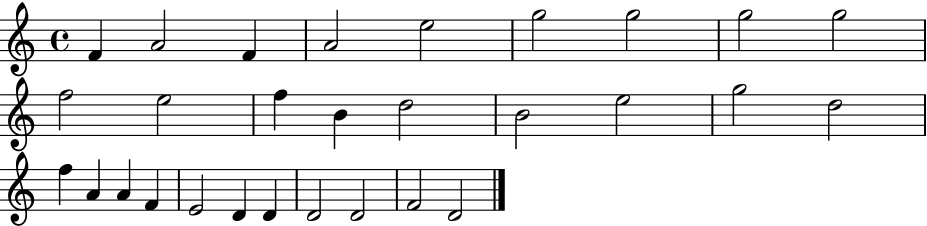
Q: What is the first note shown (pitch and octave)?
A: F4